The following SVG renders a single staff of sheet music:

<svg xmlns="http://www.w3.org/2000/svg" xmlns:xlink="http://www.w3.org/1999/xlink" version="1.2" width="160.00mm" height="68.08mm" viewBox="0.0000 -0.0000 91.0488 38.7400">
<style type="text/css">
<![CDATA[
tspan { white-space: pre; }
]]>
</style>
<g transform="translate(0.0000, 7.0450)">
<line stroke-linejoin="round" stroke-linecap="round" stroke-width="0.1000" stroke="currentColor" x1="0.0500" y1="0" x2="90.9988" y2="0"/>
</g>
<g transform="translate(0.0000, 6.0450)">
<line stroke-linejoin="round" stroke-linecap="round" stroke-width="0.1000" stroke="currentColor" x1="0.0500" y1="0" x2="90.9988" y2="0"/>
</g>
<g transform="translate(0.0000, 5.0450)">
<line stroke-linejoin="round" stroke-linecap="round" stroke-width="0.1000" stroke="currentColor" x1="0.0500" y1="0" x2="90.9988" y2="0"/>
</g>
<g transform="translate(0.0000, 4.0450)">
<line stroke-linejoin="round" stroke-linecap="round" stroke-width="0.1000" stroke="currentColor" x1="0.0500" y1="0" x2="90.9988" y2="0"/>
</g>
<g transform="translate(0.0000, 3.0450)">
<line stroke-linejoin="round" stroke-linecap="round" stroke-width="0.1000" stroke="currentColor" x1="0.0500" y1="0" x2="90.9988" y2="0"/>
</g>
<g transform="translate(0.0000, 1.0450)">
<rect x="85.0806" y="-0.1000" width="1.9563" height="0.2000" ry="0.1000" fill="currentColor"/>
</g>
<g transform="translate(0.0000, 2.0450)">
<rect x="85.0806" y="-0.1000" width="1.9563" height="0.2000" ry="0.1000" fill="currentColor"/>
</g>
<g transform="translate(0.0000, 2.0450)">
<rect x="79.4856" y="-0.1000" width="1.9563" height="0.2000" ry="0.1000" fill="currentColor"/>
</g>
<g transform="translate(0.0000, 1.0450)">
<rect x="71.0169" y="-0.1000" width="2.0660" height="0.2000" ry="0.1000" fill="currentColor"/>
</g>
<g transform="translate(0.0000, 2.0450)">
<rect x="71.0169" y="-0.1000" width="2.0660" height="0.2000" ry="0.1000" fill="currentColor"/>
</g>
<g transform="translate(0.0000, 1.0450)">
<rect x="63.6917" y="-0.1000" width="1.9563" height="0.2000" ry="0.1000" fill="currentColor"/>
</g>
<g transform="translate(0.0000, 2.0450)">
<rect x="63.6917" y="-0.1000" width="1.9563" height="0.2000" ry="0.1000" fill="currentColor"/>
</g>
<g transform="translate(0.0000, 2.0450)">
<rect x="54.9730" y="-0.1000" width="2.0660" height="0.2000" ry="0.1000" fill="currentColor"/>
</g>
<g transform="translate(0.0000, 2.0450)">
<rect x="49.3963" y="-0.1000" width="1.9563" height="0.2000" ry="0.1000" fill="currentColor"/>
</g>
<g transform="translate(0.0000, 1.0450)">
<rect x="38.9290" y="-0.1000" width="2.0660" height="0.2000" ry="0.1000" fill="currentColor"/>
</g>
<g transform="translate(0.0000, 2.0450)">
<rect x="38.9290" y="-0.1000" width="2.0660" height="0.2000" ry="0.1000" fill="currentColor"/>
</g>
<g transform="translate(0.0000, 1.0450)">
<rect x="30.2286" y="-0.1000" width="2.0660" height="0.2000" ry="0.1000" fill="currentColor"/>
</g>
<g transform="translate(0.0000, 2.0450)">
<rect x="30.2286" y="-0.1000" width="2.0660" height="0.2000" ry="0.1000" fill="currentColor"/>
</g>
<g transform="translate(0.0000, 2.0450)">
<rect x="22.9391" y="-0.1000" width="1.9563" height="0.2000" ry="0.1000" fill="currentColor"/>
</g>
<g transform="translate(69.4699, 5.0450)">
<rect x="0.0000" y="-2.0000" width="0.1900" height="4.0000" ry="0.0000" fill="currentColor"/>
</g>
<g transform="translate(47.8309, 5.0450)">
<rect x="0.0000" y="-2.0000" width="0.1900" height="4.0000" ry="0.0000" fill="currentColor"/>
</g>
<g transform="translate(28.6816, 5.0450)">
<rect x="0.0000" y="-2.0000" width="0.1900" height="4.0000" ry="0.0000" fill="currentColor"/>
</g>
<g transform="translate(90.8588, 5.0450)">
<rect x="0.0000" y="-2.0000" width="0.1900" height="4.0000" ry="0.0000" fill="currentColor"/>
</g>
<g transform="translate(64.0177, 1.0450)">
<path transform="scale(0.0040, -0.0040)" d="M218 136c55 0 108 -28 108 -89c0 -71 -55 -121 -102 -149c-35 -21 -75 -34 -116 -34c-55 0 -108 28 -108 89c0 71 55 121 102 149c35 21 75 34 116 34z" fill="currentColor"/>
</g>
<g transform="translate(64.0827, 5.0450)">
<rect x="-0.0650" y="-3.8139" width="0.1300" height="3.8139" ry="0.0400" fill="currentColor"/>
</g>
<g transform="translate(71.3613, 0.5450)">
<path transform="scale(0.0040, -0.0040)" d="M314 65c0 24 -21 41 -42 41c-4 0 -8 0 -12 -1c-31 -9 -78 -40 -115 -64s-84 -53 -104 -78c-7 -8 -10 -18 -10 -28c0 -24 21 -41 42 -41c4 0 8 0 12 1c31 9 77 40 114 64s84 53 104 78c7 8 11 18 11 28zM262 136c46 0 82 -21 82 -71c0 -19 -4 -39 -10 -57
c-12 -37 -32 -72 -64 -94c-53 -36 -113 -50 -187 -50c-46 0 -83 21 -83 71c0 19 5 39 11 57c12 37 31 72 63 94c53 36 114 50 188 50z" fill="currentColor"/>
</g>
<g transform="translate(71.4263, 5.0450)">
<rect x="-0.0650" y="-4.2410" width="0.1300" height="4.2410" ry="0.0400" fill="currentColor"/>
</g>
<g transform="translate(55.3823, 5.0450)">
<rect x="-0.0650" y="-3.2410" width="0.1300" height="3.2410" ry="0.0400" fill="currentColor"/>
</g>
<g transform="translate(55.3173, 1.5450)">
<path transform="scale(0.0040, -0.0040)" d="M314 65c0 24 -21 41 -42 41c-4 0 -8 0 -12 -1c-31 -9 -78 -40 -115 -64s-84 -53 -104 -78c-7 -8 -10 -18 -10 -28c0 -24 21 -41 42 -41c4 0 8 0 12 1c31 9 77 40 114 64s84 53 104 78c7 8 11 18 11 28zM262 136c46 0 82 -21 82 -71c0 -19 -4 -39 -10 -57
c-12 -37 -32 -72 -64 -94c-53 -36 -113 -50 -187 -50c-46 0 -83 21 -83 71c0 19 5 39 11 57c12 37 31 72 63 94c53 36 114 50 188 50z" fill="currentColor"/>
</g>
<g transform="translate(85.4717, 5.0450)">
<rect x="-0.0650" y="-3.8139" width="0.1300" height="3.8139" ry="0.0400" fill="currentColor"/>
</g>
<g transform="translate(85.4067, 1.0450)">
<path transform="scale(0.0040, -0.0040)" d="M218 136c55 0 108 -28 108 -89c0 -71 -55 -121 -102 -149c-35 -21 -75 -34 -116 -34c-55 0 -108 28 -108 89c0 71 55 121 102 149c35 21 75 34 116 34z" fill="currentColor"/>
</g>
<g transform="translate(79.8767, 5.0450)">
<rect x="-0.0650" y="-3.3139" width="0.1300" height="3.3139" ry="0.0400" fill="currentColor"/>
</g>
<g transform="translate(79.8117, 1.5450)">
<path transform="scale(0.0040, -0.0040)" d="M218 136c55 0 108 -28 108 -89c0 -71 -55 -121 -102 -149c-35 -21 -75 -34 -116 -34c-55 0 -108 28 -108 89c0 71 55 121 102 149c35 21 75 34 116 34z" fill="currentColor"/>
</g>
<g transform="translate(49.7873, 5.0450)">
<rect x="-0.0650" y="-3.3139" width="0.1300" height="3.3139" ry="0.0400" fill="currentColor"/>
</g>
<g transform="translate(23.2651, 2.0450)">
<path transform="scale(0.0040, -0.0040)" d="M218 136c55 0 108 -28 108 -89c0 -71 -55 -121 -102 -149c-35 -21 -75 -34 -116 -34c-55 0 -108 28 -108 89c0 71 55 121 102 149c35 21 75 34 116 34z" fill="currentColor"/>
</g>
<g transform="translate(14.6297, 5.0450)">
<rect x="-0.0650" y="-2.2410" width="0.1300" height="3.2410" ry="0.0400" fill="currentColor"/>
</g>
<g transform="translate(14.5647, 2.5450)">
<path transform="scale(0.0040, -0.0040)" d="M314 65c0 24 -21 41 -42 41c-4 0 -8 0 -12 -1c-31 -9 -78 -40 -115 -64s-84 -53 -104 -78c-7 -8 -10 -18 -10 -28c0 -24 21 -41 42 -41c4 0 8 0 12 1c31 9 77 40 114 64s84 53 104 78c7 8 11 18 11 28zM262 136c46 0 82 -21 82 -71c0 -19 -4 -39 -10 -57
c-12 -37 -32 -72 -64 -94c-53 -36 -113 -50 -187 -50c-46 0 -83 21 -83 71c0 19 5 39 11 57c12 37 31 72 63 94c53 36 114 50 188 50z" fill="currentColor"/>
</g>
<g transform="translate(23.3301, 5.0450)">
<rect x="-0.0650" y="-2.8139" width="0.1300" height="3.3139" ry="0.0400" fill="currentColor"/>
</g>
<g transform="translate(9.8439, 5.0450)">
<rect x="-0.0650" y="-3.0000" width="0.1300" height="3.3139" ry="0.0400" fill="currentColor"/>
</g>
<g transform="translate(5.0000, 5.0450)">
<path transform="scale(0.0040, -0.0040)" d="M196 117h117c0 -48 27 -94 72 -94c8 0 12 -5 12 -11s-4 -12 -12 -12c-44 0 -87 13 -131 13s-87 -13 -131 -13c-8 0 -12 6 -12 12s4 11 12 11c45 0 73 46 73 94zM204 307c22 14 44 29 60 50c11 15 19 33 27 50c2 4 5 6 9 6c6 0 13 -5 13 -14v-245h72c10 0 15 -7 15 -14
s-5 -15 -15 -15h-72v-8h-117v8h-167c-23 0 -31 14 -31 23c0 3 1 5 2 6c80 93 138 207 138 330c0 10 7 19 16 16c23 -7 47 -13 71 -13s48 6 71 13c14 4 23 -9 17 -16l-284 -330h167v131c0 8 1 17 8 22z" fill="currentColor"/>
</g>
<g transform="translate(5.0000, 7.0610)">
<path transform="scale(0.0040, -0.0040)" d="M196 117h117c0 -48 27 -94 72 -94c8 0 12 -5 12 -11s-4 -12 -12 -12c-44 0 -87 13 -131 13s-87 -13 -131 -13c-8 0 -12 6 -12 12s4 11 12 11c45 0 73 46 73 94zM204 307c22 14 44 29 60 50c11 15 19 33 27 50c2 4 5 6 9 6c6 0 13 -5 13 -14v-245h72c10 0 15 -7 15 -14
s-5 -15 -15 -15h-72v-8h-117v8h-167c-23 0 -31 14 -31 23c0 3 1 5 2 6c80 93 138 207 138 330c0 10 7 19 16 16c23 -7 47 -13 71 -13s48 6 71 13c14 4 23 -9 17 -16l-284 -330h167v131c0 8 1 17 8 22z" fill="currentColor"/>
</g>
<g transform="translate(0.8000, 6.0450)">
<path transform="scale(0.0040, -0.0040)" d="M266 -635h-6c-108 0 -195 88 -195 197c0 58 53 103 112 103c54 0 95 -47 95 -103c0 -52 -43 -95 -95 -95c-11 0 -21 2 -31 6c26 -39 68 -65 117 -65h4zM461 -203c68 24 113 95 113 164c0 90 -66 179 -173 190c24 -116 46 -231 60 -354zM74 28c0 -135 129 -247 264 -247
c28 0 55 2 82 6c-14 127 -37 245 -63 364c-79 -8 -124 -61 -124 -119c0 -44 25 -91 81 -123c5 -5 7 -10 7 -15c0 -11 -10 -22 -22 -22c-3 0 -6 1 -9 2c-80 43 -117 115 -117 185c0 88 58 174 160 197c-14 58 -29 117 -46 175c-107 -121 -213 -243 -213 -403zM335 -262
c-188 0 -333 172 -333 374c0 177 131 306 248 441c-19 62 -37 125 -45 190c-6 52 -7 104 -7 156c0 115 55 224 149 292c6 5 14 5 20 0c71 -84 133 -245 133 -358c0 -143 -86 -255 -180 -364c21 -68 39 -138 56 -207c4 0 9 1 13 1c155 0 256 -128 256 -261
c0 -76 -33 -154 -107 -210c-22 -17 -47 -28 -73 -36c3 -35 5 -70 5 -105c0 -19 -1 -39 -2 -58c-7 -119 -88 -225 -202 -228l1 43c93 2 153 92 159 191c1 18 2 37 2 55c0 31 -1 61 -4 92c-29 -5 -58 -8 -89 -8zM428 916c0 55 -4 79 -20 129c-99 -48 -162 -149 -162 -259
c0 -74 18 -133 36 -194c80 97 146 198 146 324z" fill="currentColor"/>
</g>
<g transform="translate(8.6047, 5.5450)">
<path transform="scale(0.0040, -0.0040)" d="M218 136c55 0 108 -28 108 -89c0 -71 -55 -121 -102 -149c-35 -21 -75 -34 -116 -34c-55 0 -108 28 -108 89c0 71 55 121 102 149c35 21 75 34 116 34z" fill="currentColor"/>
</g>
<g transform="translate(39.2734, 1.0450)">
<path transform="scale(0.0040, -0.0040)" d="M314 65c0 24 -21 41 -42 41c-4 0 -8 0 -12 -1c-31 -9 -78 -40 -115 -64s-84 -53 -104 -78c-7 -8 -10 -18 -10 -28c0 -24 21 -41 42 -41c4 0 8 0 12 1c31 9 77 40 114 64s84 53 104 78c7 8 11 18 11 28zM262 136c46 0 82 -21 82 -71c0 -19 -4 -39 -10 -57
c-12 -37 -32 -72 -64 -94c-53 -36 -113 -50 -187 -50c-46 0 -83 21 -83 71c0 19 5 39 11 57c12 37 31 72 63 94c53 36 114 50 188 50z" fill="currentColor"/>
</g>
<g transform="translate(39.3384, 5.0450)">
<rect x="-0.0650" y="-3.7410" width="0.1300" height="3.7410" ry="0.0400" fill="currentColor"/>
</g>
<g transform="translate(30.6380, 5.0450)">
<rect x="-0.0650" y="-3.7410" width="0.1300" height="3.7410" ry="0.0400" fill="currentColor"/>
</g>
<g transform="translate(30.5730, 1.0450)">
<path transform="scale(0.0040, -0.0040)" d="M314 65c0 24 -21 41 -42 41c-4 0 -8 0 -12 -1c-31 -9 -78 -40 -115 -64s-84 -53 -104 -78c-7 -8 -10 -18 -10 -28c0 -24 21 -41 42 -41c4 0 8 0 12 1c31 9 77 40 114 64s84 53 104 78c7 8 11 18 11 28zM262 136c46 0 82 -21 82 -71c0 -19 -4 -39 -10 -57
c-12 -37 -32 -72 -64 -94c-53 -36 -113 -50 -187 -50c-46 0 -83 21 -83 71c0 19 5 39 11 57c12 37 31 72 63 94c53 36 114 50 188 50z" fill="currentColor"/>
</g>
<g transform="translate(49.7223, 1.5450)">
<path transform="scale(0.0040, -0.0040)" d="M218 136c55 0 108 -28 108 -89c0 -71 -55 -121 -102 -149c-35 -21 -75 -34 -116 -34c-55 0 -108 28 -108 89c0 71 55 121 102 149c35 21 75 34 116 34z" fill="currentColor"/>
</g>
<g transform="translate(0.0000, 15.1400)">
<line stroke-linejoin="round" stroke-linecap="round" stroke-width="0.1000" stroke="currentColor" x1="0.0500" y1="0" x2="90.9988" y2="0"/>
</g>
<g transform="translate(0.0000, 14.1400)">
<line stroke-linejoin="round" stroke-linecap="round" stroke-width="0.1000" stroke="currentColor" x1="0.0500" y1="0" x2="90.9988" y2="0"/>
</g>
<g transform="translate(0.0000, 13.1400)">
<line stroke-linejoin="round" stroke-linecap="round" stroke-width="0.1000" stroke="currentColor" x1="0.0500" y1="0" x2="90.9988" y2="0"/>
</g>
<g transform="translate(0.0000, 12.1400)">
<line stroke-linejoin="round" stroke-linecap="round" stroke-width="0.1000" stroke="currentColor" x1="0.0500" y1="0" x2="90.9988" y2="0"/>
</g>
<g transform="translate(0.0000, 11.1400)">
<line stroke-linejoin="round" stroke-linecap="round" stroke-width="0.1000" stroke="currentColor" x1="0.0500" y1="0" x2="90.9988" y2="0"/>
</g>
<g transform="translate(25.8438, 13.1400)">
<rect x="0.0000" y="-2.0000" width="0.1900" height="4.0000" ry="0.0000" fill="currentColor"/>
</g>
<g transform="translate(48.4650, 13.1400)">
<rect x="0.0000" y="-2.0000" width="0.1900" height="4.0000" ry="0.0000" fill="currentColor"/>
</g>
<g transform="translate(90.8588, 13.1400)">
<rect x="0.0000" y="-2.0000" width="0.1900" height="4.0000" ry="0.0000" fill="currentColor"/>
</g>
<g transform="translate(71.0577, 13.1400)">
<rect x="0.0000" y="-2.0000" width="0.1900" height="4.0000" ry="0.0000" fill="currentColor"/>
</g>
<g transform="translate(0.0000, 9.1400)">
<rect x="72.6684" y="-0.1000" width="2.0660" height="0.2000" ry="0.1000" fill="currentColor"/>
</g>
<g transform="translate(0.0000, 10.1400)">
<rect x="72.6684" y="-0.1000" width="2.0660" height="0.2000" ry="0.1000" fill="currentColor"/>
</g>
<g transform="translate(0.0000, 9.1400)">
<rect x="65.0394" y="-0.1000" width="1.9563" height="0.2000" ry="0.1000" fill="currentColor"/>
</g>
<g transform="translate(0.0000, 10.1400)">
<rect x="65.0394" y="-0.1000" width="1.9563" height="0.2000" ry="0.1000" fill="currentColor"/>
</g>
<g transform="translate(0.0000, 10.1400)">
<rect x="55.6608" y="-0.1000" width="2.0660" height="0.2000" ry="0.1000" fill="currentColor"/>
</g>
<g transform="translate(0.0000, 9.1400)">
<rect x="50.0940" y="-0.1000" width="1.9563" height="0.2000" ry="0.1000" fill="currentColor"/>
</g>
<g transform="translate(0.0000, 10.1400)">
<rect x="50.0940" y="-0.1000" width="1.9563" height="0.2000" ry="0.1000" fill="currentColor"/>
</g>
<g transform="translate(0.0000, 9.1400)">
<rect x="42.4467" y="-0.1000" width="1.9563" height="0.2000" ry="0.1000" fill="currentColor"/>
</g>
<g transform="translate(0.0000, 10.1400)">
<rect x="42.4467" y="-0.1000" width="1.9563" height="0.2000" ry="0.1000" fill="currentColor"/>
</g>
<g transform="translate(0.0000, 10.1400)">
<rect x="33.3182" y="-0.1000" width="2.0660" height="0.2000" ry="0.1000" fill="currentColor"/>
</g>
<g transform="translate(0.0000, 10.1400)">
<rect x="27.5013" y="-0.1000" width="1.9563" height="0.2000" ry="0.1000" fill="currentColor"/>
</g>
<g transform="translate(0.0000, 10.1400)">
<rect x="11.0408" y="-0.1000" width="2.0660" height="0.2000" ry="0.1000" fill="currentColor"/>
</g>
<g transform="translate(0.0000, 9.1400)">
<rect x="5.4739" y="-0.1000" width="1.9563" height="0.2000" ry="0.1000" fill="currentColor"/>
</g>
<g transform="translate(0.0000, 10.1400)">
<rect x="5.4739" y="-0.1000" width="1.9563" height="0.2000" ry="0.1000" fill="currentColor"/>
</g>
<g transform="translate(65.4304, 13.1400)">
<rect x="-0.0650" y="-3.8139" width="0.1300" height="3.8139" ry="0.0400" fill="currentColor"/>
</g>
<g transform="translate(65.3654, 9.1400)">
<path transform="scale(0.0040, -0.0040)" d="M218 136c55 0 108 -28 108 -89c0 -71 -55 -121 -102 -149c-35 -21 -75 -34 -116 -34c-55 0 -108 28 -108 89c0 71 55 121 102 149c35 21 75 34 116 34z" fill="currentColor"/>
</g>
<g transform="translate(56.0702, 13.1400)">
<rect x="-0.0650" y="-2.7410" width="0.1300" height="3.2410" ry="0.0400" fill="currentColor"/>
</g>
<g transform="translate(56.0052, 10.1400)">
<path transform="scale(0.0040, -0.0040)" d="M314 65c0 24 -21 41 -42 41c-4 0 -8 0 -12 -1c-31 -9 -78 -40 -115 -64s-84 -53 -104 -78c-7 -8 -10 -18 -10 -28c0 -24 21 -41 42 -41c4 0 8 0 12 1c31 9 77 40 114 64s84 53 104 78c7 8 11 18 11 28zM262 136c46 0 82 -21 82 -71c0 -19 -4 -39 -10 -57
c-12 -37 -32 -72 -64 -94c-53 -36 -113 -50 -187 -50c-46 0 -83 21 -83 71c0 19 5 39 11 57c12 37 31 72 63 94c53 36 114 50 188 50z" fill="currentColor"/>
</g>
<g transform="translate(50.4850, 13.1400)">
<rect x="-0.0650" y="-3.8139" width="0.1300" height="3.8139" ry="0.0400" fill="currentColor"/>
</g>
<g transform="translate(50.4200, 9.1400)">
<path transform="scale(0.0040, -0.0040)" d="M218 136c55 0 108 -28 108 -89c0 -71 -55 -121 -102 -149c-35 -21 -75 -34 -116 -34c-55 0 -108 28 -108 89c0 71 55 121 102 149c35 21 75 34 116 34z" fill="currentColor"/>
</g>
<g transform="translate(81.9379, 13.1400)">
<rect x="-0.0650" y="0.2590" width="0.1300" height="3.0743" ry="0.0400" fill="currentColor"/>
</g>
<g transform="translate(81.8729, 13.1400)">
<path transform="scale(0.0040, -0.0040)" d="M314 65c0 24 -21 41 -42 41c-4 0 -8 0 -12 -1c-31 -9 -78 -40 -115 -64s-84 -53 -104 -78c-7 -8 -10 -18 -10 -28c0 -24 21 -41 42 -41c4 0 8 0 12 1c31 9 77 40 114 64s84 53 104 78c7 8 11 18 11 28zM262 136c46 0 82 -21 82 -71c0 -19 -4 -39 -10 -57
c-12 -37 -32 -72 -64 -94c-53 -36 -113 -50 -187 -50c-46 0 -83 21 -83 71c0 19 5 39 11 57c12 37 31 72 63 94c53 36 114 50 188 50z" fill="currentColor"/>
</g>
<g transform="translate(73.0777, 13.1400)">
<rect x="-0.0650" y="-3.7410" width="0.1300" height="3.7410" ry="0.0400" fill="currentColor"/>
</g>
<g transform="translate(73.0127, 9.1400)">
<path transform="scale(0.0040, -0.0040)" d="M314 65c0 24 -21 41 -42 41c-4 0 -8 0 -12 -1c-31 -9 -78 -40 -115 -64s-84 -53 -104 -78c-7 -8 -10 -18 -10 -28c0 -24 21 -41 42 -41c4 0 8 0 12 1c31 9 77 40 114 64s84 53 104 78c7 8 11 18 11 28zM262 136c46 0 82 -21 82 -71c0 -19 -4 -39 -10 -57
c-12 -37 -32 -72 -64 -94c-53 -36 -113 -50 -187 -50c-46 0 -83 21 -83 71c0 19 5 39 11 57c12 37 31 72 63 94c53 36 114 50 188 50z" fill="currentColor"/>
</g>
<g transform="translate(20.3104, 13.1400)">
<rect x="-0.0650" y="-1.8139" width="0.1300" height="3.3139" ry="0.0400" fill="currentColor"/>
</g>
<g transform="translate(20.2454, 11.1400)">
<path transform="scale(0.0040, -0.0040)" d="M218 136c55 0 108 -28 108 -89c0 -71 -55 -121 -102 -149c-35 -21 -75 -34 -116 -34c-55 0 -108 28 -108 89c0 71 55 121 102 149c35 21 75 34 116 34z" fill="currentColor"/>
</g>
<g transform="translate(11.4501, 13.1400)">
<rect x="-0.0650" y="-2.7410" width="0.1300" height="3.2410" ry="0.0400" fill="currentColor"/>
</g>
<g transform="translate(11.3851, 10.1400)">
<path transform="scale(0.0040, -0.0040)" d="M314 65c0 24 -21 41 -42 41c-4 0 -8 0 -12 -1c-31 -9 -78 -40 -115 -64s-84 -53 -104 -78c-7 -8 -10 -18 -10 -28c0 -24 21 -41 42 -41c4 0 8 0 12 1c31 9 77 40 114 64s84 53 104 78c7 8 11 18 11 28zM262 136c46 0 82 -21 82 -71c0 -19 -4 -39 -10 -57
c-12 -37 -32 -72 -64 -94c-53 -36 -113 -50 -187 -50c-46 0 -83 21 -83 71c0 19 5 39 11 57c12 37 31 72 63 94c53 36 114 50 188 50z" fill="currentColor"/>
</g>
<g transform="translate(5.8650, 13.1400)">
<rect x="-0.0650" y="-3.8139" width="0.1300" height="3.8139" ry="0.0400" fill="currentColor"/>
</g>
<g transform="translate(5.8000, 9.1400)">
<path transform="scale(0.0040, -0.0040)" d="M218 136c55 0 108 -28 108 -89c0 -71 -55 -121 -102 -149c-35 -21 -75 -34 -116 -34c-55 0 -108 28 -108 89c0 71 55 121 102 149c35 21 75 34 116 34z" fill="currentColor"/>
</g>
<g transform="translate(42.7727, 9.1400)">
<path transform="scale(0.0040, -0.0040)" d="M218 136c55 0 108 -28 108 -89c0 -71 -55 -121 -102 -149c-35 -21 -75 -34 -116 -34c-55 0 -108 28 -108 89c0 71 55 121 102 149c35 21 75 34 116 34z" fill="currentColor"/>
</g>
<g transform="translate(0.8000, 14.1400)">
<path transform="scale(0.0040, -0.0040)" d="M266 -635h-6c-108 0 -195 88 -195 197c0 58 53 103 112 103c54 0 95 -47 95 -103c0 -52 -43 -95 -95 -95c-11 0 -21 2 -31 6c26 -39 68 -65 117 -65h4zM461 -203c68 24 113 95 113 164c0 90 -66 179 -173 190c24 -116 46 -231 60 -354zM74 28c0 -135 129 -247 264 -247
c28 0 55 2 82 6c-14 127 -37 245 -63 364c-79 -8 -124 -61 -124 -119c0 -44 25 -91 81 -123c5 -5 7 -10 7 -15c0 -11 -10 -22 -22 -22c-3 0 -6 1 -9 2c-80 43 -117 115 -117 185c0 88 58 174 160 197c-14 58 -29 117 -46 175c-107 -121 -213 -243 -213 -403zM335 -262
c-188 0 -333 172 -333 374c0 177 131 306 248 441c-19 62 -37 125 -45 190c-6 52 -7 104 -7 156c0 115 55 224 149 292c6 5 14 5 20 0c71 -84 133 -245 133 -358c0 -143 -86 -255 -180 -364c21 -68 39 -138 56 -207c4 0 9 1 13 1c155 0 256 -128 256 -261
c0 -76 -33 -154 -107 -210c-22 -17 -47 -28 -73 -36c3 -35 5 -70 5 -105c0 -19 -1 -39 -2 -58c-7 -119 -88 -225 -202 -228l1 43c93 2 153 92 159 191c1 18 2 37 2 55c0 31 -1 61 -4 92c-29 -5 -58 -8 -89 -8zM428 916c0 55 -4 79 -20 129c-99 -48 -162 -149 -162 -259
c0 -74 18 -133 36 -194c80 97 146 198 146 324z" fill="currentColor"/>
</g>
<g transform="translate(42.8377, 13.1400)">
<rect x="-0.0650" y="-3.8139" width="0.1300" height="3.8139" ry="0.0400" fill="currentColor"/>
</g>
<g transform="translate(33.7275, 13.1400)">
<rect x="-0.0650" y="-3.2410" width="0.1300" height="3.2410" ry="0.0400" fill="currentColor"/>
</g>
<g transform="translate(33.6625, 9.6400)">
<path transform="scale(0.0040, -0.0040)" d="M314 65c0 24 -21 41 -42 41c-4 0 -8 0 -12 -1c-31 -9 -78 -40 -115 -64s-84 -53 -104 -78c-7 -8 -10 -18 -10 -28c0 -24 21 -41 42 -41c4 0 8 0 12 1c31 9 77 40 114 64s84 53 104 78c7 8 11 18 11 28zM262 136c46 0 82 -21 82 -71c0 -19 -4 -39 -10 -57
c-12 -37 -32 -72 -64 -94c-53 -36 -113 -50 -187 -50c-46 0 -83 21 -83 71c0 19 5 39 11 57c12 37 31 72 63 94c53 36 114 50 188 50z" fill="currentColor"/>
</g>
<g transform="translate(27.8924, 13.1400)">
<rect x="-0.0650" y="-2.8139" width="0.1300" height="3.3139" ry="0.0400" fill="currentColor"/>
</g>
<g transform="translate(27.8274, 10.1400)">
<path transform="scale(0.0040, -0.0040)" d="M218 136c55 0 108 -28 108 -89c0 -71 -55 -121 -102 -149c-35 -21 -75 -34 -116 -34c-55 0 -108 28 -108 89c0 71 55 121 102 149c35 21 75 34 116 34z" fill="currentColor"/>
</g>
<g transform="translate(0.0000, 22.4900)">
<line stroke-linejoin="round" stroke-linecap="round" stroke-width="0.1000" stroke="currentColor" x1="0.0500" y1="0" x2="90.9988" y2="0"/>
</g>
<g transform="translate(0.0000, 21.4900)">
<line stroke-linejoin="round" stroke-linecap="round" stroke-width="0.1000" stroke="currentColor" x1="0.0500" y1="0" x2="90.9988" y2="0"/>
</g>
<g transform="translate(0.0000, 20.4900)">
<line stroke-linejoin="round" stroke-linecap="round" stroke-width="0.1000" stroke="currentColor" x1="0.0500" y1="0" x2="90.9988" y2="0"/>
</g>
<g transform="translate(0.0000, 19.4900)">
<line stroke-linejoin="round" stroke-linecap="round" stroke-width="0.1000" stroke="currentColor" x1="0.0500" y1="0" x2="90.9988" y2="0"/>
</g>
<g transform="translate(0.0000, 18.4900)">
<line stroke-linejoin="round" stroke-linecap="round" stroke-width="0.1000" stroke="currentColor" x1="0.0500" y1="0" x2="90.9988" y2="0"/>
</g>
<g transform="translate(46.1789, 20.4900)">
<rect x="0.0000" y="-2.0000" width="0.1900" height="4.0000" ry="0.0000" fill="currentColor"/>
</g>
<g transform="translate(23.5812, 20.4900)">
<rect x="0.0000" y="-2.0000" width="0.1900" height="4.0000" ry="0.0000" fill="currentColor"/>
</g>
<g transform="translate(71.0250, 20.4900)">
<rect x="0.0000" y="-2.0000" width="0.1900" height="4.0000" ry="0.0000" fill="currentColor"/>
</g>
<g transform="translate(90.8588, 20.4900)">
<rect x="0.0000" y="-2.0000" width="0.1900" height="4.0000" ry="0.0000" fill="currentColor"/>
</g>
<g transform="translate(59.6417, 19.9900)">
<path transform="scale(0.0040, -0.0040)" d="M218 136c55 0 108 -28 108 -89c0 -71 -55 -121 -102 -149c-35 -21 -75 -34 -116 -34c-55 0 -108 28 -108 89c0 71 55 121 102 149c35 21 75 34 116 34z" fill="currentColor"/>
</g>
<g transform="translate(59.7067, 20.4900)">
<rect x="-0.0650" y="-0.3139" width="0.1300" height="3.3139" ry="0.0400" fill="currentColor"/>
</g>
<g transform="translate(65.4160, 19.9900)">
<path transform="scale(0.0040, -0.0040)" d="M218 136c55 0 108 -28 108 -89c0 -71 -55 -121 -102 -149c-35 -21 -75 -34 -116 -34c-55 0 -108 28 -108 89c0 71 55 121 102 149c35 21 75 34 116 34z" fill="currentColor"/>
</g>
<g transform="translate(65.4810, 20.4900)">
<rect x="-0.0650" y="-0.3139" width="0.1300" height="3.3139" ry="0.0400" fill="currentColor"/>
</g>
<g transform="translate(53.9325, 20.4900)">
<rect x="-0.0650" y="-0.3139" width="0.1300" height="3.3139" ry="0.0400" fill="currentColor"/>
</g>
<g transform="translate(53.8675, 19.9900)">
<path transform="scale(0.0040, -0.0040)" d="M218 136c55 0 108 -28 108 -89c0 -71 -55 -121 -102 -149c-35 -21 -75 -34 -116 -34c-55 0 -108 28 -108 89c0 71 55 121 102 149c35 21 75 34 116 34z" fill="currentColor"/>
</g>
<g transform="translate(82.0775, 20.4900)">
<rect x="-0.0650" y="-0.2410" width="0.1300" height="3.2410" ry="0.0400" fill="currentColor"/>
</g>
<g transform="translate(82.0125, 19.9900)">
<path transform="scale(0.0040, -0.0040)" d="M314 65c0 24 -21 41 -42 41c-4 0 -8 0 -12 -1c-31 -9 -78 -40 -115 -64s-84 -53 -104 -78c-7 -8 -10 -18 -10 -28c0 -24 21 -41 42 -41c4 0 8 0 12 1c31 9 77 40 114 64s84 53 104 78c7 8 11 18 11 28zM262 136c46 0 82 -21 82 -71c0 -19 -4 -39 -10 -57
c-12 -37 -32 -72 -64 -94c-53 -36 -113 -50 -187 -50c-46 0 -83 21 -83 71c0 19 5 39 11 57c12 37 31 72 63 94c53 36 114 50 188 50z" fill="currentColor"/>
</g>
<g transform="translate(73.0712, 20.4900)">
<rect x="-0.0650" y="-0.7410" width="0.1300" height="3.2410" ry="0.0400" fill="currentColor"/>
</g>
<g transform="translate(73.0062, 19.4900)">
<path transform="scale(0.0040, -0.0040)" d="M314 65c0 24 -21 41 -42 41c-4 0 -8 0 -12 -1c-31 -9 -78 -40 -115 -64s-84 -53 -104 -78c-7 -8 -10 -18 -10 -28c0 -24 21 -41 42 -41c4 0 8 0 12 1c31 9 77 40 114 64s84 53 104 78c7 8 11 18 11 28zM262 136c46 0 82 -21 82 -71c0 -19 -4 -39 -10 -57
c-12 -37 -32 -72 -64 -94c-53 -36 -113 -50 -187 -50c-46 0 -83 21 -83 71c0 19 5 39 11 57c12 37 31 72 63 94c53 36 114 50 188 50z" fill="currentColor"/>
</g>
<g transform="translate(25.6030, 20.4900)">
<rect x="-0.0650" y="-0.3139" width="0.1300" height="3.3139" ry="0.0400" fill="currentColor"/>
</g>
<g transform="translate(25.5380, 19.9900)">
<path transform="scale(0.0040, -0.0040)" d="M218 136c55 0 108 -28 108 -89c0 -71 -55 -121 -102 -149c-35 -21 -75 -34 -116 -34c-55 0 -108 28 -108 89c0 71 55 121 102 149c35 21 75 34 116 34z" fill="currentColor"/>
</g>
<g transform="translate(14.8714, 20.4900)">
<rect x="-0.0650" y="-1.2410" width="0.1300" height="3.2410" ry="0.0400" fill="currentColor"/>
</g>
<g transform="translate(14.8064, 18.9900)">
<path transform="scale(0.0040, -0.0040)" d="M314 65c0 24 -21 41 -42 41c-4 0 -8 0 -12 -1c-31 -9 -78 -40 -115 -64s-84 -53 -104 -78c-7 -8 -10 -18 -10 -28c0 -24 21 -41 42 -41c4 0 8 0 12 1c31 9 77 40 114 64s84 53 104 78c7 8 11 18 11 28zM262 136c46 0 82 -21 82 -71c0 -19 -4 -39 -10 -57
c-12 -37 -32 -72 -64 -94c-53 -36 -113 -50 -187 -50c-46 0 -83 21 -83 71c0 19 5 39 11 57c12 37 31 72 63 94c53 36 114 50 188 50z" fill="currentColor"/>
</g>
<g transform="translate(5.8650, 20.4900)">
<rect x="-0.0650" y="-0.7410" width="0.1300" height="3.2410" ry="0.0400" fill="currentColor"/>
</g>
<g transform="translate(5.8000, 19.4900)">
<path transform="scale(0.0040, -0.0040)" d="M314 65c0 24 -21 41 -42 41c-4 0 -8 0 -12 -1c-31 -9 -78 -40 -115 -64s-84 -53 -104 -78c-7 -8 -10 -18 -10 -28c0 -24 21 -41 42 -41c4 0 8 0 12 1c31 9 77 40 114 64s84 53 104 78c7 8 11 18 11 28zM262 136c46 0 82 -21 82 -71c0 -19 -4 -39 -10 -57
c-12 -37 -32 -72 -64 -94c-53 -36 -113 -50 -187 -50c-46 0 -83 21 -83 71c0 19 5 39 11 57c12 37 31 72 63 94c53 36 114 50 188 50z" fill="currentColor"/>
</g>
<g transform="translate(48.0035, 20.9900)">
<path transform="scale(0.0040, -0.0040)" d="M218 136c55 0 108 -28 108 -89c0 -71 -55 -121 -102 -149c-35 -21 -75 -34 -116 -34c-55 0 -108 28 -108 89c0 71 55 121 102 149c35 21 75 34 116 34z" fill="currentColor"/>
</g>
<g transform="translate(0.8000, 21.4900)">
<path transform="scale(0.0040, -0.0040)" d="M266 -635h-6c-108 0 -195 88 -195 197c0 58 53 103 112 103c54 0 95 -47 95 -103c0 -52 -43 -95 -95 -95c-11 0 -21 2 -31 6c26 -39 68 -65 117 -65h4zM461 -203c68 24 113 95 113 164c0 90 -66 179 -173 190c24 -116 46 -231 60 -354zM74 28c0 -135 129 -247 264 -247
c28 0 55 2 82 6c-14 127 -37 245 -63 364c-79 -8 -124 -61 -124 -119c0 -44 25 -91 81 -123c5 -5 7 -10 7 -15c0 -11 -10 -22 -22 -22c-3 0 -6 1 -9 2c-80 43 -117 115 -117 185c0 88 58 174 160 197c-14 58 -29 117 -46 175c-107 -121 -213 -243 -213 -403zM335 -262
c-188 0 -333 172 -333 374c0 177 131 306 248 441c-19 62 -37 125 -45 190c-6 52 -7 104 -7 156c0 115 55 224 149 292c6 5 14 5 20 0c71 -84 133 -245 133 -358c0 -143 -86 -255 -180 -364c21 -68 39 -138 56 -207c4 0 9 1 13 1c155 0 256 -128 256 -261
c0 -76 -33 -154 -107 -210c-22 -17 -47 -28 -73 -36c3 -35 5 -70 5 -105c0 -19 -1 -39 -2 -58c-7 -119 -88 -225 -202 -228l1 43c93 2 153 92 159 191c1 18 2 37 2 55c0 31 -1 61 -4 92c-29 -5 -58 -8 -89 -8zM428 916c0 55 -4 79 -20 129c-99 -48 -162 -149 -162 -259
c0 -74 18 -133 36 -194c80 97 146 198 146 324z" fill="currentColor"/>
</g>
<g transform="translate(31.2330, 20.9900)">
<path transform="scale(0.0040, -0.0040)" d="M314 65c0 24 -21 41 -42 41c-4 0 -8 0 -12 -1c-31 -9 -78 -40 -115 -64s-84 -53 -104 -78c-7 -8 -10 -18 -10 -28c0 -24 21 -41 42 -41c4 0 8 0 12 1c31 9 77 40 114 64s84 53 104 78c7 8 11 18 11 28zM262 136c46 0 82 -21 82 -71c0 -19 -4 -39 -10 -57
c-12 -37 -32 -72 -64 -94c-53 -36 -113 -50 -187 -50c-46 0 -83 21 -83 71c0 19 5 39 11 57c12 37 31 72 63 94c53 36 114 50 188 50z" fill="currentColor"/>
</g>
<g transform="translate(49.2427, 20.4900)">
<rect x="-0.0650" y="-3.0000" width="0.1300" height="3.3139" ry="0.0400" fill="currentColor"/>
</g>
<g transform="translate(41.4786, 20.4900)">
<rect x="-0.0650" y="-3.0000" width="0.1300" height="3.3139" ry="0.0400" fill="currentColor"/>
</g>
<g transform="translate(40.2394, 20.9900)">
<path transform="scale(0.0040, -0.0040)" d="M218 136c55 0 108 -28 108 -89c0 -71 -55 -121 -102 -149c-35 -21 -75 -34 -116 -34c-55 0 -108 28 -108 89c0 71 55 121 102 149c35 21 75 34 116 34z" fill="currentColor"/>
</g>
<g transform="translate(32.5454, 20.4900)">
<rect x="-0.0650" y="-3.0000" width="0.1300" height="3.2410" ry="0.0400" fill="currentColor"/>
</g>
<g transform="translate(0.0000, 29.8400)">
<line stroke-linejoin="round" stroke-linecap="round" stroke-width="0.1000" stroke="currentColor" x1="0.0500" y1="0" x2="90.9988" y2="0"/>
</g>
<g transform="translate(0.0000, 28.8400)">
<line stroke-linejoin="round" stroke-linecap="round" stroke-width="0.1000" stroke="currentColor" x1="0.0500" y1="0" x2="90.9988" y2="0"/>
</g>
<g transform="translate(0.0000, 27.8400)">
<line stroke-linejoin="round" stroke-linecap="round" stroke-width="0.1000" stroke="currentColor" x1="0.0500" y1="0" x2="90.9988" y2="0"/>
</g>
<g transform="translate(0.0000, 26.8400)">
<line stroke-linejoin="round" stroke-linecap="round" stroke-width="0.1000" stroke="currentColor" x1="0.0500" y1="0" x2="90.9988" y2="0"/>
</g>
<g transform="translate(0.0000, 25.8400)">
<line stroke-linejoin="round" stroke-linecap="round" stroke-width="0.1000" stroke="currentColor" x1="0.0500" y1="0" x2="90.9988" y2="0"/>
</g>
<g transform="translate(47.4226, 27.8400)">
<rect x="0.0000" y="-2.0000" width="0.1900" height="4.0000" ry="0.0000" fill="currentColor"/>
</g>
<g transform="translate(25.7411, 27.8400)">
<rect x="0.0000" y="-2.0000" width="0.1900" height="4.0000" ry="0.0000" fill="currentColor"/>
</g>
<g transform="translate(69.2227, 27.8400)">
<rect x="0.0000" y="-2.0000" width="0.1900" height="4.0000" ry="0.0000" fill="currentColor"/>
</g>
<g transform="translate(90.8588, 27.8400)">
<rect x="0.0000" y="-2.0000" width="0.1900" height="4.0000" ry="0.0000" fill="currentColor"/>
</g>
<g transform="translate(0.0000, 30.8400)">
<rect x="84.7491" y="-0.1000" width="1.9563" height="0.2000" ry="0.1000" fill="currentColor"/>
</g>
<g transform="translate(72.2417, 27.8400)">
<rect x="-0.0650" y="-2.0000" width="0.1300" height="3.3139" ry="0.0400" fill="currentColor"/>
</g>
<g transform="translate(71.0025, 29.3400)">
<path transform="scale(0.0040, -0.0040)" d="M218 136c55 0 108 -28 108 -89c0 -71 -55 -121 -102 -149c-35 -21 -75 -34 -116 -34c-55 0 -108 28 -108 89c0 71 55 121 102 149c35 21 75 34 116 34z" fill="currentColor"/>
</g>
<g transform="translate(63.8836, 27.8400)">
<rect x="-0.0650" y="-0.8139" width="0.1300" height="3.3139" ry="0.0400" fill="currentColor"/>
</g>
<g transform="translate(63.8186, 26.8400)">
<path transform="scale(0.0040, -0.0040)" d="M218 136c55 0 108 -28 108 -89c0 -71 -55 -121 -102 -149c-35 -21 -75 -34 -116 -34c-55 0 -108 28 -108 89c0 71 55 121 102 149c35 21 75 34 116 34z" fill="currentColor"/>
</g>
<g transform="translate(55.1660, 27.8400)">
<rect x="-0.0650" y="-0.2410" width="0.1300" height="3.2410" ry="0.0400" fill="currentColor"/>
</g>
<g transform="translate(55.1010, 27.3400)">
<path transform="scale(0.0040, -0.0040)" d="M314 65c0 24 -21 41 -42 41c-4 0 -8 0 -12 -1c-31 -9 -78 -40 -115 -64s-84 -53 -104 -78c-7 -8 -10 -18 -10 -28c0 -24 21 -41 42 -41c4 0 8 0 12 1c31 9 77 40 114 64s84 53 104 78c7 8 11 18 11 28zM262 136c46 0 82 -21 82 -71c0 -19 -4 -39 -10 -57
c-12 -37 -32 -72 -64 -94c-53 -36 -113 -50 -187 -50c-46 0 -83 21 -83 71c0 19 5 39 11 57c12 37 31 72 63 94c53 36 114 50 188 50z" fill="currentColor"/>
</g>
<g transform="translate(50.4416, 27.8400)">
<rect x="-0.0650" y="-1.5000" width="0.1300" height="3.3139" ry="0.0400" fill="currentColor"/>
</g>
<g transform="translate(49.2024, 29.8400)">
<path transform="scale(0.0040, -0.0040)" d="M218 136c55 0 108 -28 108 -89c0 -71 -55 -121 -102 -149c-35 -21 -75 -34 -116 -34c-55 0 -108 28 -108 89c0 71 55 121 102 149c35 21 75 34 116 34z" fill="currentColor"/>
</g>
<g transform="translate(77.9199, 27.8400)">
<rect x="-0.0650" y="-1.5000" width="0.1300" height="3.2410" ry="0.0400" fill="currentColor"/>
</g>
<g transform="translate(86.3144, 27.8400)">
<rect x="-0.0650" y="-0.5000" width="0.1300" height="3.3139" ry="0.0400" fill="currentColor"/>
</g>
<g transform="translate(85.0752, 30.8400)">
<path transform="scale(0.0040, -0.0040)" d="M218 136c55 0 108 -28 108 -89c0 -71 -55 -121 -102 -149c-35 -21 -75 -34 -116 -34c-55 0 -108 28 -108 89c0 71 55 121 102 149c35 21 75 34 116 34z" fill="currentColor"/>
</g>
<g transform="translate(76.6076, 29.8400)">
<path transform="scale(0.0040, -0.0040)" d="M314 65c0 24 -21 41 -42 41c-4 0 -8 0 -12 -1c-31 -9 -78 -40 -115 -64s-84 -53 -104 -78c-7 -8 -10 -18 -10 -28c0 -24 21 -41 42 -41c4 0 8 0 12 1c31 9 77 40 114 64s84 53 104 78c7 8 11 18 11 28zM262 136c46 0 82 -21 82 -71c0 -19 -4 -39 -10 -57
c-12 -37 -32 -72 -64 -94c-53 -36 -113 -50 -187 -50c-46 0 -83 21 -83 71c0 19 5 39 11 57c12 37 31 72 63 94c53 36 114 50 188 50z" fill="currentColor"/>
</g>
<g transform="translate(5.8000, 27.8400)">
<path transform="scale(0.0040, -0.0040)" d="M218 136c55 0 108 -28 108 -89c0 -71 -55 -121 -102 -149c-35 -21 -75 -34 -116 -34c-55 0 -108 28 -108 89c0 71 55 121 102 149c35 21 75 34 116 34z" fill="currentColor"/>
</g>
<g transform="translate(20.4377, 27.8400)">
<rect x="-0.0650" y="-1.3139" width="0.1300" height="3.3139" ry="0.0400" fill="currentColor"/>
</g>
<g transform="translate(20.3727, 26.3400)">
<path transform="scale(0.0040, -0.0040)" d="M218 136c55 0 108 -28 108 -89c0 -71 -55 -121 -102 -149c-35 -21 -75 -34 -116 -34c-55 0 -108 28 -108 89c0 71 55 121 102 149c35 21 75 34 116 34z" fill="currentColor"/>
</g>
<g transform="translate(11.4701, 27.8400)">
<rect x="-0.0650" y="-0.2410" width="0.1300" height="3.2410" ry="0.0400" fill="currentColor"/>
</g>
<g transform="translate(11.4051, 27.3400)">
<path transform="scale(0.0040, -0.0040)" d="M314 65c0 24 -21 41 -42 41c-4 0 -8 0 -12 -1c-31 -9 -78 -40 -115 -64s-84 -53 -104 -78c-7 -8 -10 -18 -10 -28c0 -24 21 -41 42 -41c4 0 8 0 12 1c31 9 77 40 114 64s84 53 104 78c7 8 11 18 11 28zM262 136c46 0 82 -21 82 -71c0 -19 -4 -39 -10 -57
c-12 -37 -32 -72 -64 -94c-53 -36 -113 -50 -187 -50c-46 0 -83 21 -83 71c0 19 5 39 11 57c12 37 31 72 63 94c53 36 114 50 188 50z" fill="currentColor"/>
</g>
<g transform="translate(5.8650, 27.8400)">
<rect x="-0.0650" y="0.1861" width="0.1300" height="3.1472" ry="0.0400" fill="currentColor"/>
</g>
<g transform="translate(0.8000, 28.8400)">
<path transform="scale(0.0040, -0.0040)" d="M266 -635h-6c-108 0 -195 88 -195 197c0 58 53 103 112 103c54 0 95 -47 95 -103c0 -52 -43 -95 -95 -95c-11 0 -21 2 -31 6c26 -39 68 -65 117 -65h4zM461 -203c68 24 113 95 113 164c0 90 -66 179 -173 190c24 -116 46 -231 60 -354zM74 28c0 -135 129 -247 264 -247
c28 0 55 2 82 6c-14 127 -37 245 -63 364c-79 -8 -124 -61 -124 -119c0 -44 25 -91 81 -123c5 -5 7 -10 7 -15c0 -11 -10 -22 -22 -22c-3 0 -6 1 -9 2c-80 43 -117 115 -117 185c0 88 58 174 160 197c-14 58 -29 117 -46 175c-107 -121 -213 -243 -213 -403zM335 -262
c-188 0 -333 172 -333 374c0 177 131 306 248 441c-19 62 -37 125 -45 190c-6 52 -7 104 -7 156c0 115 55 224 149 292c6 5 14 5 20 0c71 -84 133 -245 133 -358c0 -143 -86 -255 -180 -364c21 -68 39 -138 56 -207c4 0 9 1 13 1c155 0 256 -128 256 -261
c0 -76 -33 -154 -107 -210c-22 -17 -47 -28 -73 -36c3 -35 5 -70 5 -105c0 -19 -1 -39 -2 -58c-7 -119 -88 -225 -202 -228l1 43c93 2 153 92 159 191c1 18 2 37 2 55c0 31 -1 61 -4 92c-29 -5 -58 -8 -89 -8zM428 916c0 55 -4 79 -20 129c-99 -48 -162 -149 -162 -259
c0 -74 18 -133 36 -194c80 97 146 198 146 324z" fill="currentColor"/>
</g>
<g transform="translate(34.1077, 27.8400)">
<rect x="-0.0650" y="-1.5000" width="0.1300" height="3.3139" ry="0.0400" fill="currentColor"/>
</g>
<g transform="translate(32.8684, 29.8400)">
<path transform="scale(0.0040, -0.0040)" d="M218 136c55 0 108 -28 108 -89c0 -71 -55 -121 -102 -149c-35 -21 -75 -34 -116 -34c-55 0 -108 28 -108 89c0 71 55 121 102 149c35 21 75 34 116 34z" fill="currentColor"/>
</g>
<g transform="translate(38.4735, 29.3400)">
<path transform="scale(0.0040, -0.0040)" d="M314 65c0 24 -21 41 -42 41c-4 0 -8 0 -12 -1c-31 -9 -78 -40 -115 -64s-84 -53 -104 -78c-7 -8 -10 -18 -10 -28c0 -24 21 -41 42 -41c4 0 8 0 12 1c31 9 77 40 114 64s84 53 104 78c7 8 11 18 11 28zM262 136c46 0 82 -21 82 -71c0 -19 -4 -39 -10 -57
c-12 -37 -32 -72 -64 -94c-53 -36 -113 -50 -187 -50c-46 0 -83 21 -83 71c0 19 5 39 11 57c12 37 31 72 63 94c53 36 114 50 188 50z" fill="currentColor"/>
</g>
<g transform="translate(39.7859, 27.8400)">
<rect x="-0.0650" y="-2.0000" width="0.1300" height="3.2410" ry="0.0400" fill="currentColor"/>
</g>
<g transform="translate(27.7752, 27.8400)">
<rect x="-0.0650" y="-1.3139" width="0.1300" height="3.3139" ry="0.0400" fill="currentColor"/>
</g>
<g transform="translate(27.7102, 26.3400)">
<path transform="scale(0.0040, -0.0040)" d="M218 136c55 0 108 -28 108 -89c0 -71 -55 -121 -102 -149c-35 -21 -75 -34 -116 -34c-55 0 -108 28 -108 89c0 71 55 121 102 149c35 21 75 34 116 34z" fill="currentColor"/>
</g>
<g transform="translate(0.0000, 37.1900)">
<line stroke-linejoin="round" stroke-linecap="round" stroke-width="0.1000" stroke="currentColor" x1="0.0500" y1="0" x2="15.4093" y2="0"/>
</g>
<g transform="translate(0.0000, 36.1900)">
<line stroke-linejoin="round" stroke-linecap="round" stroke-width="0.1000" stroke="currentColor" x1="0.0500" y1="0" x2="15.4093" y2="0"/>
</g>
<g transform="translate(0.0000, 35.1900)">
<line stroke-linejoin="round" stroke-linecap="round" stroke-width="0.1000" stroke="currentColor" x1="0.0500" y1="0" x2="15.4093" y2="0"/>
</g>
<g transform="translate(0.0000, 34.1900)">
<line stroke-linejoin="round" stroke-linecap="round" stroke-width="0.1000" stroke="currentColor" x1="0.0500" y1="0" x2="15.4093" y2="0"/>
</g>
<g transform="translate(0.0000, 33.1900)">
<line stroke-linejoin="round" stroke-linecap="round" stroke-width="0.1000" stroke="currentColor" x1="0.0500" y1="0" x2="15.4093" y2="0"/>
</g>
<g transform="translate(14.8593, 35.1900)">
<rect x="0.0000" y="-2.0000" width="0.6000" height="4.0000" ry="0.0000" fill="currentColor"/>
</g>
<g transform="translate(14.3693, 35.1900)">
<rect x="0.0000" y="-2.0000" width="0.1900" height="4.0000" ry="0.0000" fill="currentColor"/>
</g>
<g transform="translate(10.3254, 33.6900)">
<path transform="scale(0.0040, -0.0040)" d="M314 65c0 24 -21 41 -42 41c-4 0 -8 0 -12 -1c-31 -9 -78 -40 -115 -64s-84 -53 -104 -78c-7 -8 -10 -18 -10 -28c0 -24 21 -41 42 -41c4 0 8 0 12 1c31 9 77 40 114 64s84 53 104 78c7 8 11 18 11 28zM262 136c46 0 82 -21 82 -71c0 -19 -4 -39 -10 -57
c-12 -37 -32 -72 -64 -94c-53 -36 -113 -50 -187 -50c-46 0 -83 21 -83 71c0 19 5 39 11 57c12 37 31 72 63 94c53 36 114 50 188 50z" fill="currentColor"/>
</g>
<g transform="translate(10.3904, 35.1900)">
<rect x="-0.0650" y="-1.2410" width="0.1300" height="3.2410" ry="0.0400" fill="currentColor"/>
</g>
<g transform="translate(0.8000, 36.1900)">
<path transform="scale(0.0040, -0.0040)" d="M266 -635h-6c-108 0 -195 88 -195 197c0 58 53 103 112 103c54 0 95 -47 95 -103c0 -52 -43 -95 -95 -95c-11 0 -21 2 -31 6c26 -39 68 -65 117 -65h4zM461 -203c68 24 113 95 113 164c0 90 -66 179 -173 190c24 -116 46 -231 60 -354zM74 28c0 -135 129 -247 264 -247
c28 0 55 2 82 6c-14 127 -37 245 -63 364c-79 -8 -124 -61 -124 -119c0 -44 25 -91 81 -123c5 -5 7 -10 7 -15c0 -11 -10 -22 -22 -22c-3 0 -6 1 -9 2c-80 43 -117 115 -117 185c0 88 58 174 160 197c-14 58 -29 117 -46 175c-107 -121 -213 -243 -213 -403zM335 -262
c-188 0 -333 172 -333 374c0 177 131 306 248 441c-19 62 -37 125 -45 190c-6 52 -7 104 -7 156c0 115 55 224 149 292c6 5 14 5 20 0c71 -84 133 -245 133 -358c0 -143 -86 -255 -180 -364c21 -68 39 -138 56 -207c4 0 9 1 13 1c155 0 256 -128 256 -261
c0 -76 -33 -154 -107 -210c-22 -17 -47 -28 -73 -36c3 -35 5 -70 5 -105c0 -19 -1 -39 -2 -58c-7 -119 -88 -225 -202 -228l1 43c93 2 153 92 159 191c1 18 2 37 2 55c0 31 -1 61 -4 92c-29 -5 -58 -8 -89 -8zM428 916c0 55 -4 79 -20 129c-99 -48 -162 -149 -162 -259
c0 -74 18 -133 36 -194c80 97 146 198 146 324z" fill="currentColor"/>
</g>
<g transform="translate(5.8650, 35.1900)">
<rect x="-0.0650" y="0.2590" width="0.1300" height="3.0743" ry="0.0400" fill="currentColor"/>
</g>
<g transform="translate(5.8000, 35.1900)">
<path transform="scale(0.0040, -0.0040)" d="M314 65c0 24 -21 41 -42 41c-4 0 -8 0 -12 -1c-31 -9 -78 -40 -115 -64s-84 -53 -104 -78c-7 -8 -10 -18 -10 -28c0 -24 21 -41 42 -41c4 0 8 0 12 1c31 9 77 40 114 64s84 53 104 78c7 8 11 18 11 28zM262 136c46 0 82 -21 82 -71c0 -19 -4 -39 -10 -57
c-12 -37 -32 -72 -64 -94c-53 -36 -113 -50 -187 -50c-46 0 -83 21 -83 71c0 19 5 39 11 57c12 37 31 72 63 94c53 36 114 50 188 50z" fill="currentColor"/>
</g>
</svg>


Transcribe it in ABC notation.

X:1
T:
M:4/4
L:1/8
K:C
A2 g4 a2 | c'4 c'4 | b2 b4 c'2 | d'4 b2 c'2 |
c'2 a4 f2 | a2 b4 c'2 | c'2 a4 c'2 | c'4 B4 |
d4 e4 | c2 A4 A2 | A2 c2 c2 c2 | d4 c4 |
B2 c4 e2 | e2 E2 F4 | E2 c4 d2 | F2 E4 C2 |
B4 e4 |]